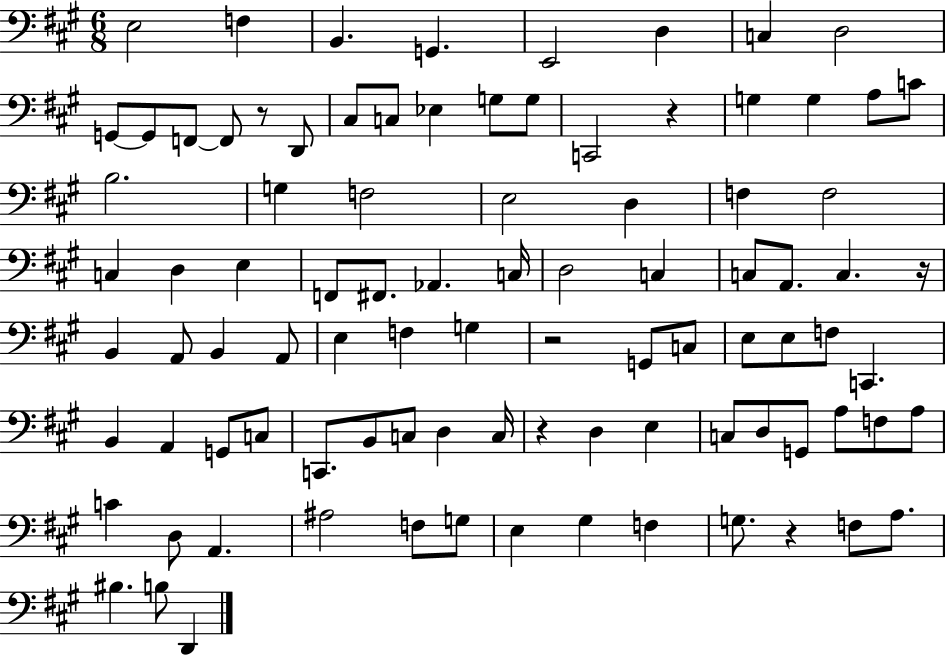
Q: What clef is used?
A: bass